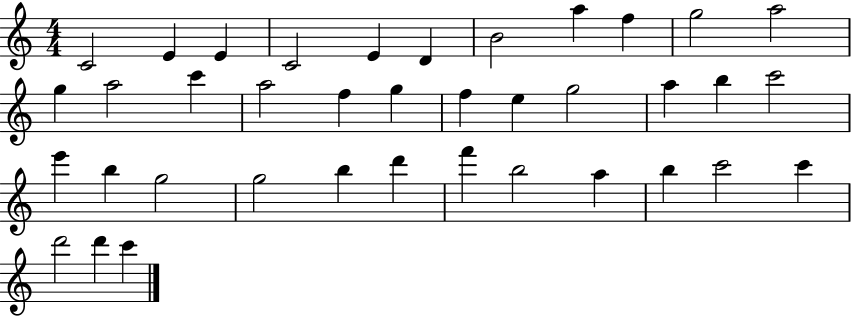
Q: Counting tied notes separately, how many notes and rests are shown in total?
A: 38